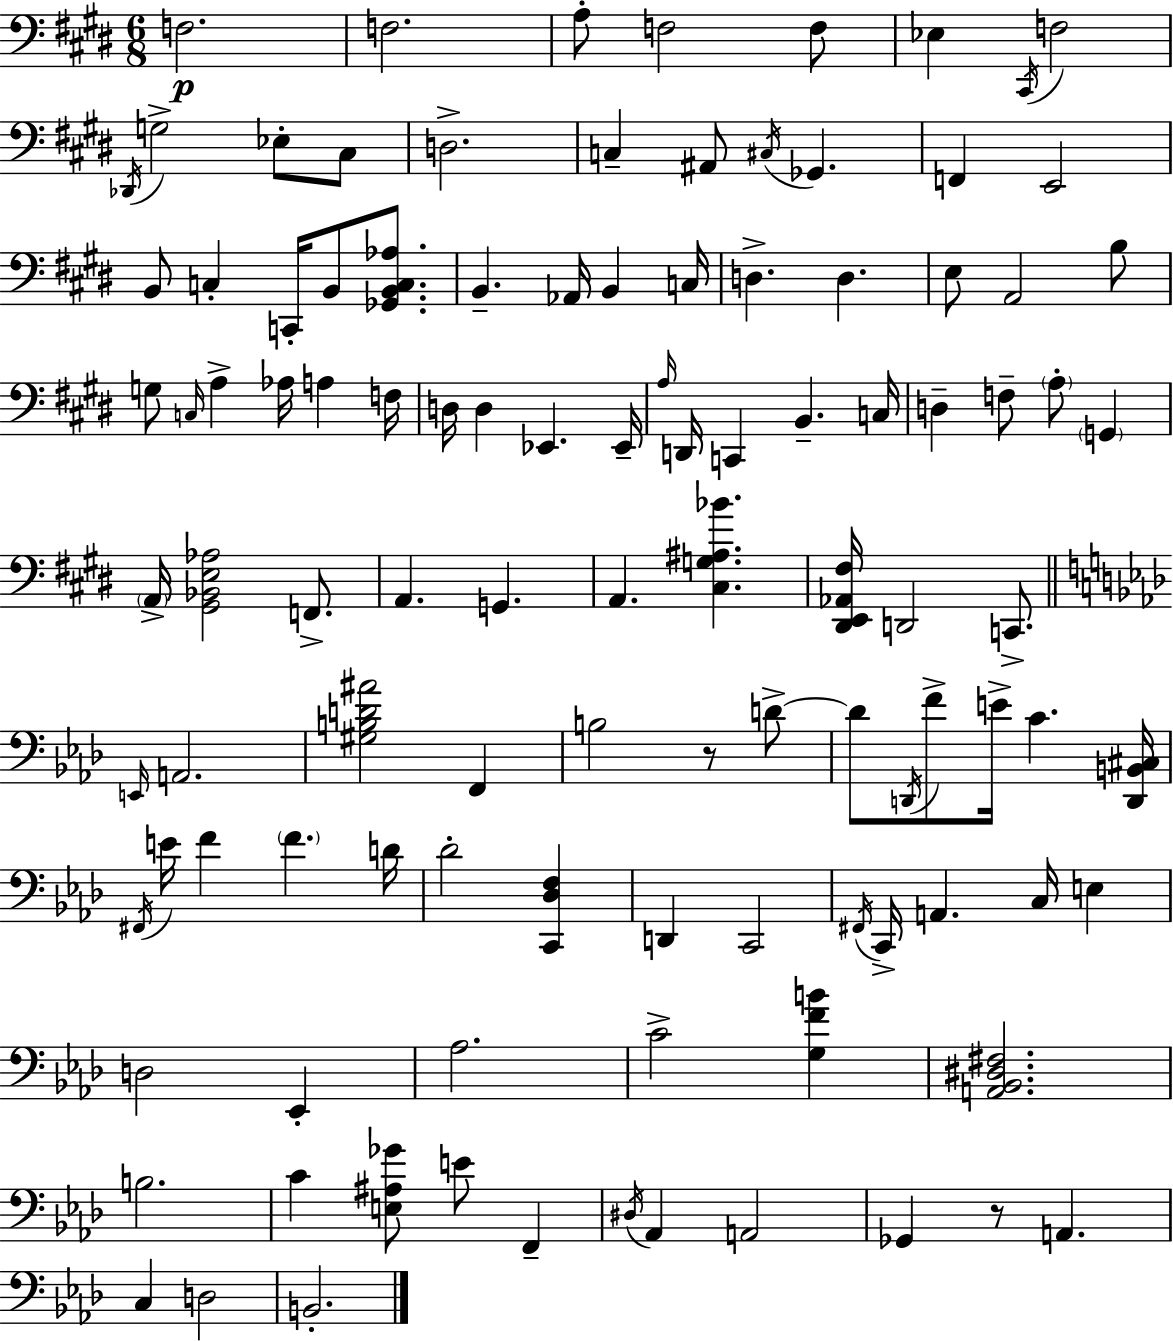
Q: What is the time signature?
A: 6/8